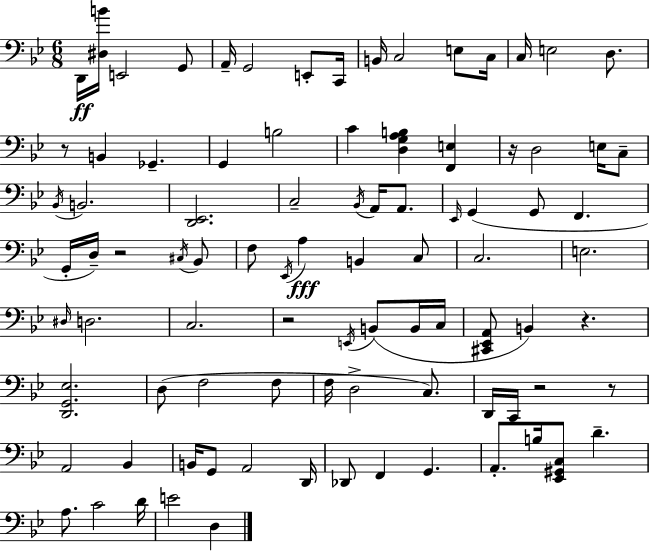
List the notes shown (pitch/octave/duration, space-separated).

D2/s [D#3,B4]/s E2/h G2/e A2/s G2/h E2/e C2/s B2/s C3/h E3/e C3/s C3/s E3/h D3/e. R/e B2/q Gb2/q. G2/q B3/h C4/q [D3,G3,A3,B3]/q [F2,E3]/q R/s D3/h E3/s C3/e {Bb2/s} B2/h. [D2,Eb2]/h. C3/h {Bb2/s} A2/s A2/e. {Eb2/s} G2/q G2/e F2/q. G2/s D3/s R/h {C#3/s} Bb2/e F3/e {Eb2/s} A3/q B2/q C3/e C3/h. E3/h. {D#3/s} D3/h. C3/h. R/h {E2/s} B2/e B2/s C3/s [C#2,Eb2,A2]/e B2/q R/q. [D2,G2,Eb3]/h. D3/e F3/h F3/e F3/s D3/h C3/e. D2/s C2/s R/h R/e A2/h Bb2/q B2/s G2/e A2/h D2/s Db2/e F2/q G2/q. A2/e. B3/s [Eb2,G#2,C3]/e D4/q. A3/e. C4/h D4/s E4/h D3/q